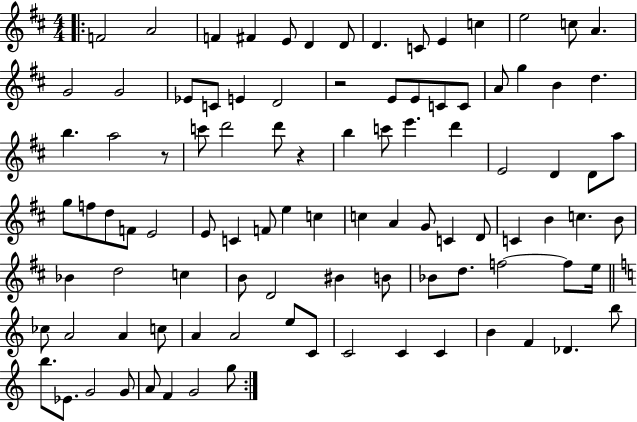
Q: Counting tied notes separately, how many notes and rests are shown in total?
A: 98